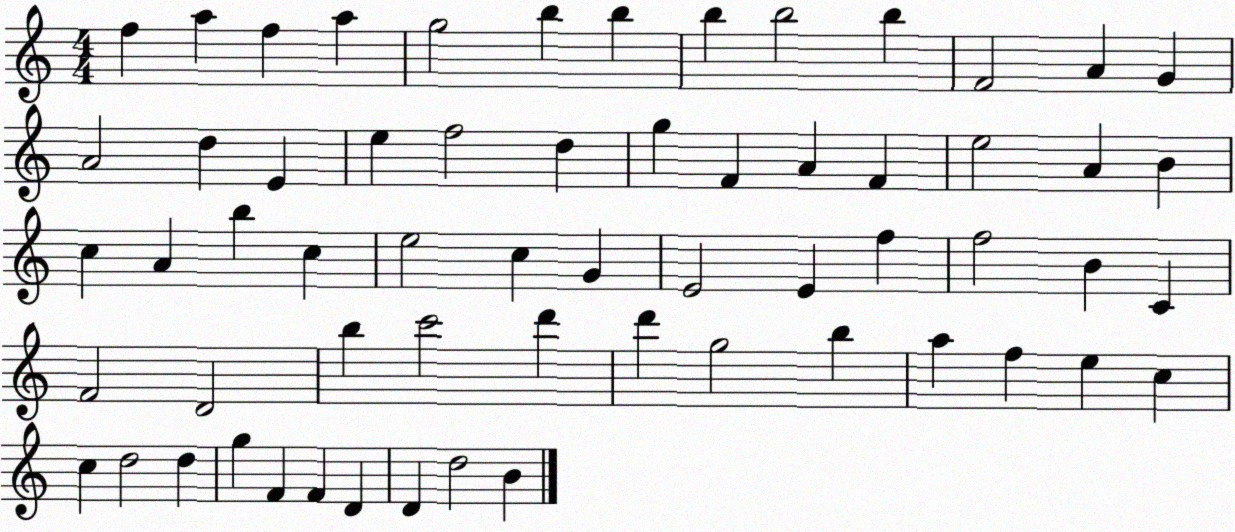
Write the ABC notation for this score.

X:1
T:
M:4/4
L:1/8
K:C
f2 a2 f2 a2 | g4 b2 b2 | b2 b4 b2 | F4 A2 G2 |
A4 d2 E2 | e2 f4 d2 | g2 F2 A2 F2 | e4 A2 B2 |
c2 A2 b2 c2 | e4 c2 G2 | E4 E2 f2 | f4 B2 C2 |
F4 D4 | b2 c'4 d'2 | d'2 g4 b2 | a2 f2 e2 c2 |
c2 d4 d2 | g2 F2 F2 D2 | D2 d4 B2 |]